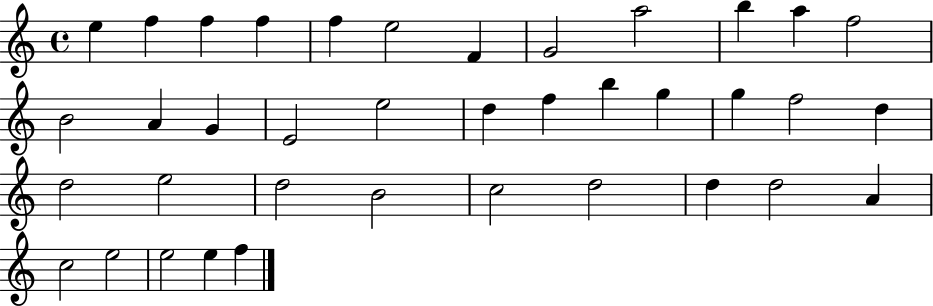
E5/q F5/q F5/q F5/q F5/q E5/h F4/q G4/h A5/h B5/q A5/q F5/h B4/h A4/q G4/q E4/h E5/h D5/q F5/q B5/q G5/q G5/q F5/h D5/q D5/h E5/h D5/h B4/h C5/h D5/h D5/q D5/h A4/q C5/h E5/h E5/h E5/q F5/q